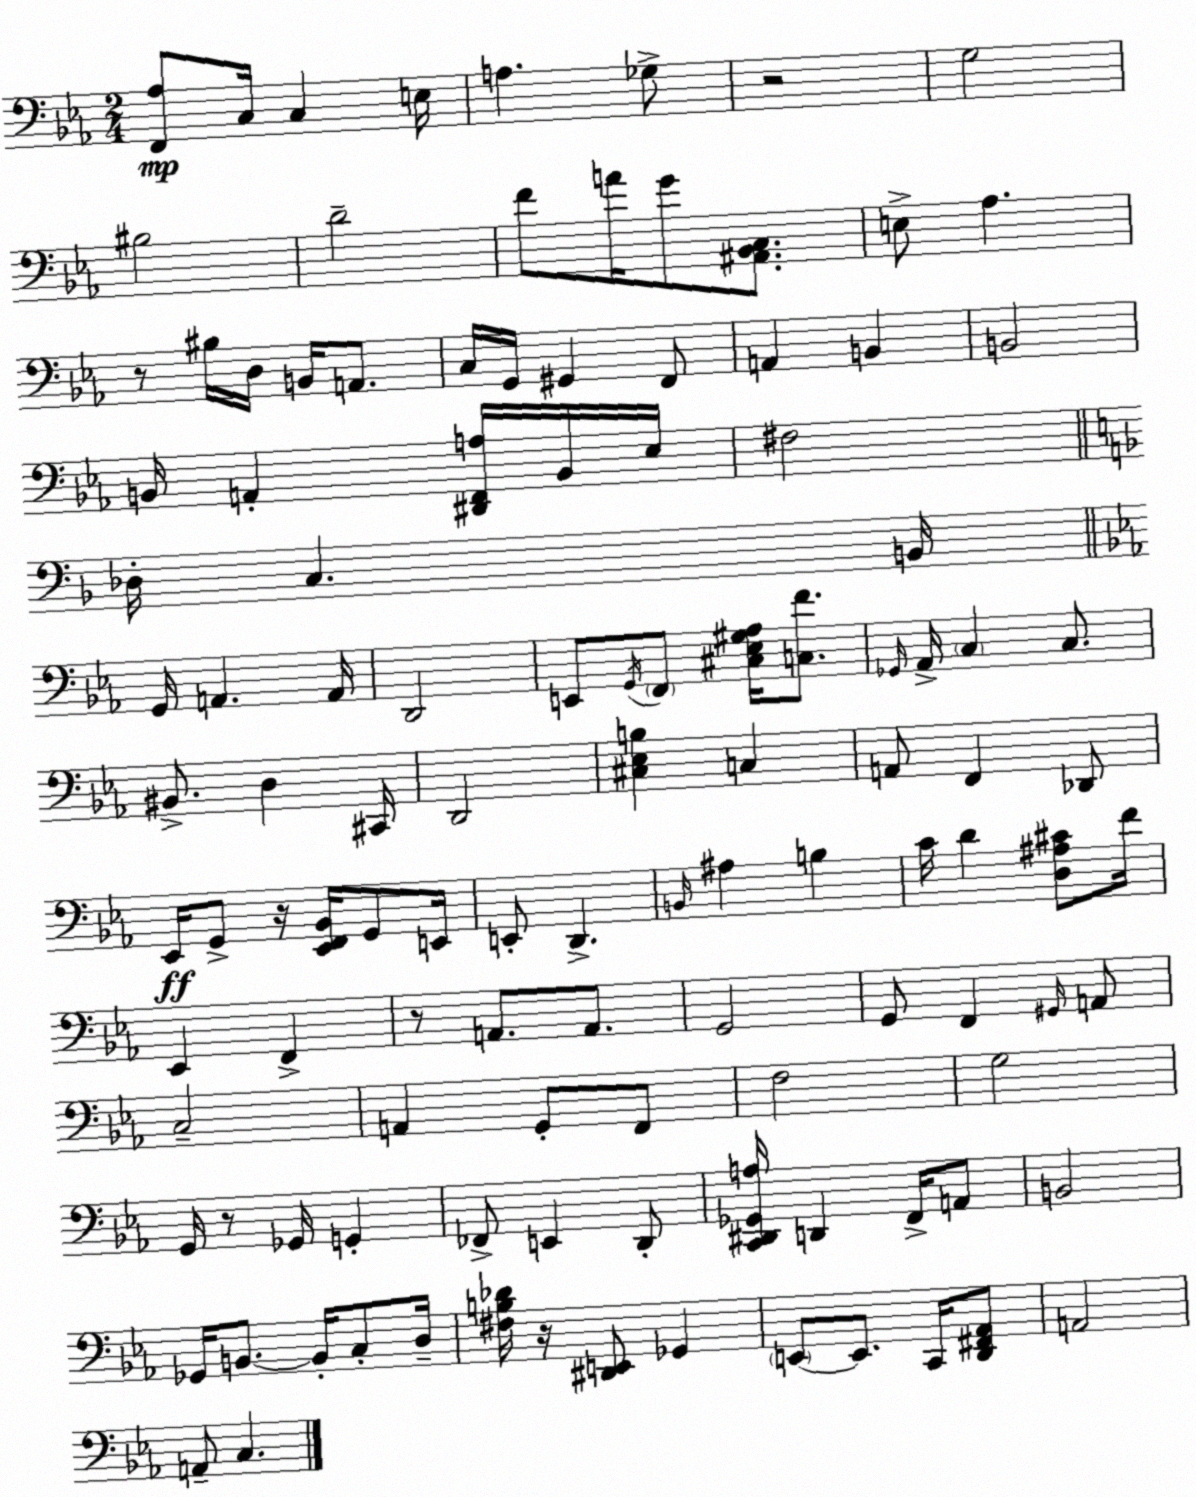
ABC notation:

X:1
T:
M:2/4
L:1/8
K:Cm clef=bass
!mp![F,,A,] C,/2 C,2 =E,/2 | =A,3 !accent!_G, | z4 | G,4 |
^B,4 | !tenuto!D4 | F =A/2 G [^A,,B,,C,]3/2 | !accent!=E, A,3 |
z ^B,/2 D,/2 =B,,/2 =A,,3/2 | C,/2 G,,/2 ^G,,2 F,, | =A,,2 =B,,2 | =B,,4 |
=B,,/2 .=A,,2 [^D,,F,,=A,]/2 =B,,/2 E,/2 | ^F,4 ||
K:F clef=bass
._D,/2 C,3 =B,,/2 ||
K:Eb clef=bass
G,,/2 =A,,3 =A,,/2 | D,,4 | =E,, {/G,,/2} F,, [^C,_E,^G,A,]/2 [=C,F]3/2 | {_G,,/2} !accent!A,,/2 C,2 C,3/2 |
!accent!^B,,3/2 D,2 ^C,,/2 | D,,4 | [^C,E,=B,]2 =C,2 | =A,, F,,2 _D,, |
!ff!E,,/2 !accent!G,, z/2 [E,,F,,B,,]/2 G,, =E,,/2 | .=E,, !accent!D,,3 | {=B,,/2} ^A,2 =B,2 | C/2 D2 [D,^A,^C] F/2 |
E,,2 !accent!F,,2 | z =A,,3/2 =A,,3/2 | G,,4 | G,, F,,2 {^G,,/2} =A,, |
!tenuto!C,4 | =A,,2 .G,, F,, | F,4 | G,4 |
G,,/2 z _G,,/2 .=G,,2 | !accent!_F,, =E,,2 .D,, | [C,,^D,,_G,,=A,]/2 =D,,2 !accent!F,,/2 =A,, | =B,,4 |
_G,,/2 =B,,3/2- .=B,,/2 .C, !tenuto!D,/2 | [^F,=B,_D]/2 z/2 [^D,,=E,,] _G,,2 | =E,,- =E,,3/2 C,,/2 [D,,^F,,A,,] | =A,,4 |
!tenuto!=A,, C,3 |]